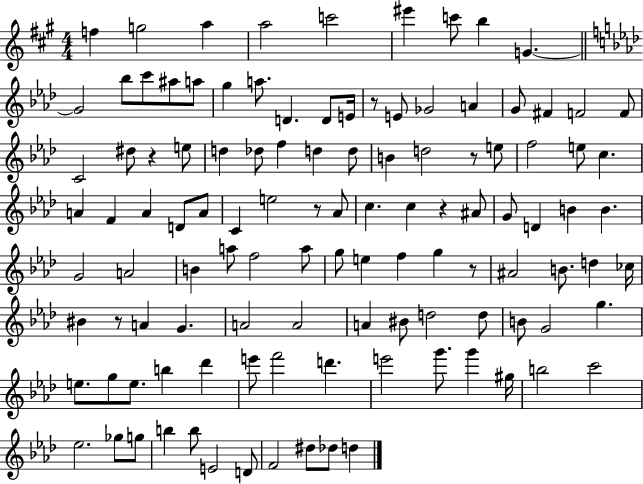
{
  \clef treble
  \numericTimeSignature
  \time 4/4
  \key a \major
  f''4 g''2 a''4 | a''2 c'''2 | eis'''4 c'''8 b''4 g'4.~ | \bar "||" \break \key aes \major g'2 bes''8 c'''8 ais''8 a''8 | g''4 a''8. d'4. d'8 e'16 | r8 e'8 ges'2 a'4 | g'8 fis'4 f'2 f'8 | \break c'2 dis''8 r4 e''8 | d''4 des''8 f''4 d''4 d''8 | b'4 d''2 r8 e''8 | f''2 e''8 c''4. | \break a'4 f'4 a'4 d'8 a'8 | c'4 e''2 r8 aes'8 | c''4. c''4 r4 ais'8 | g'8 d'4 b'4 b'4. | \break g'2 a'2 | b'4 a''8 f''2 a''8 | g''8 e''4 f''4 g''4 r8 | ais'2 b'8. d''4 ces''16 | \break bis'4 r8 a'4 g'4. | a'2 a'2 | a'4 bis'8 d''2 d''8 | b'8 g'2 g''4. | \break e''8. g''8 e''8. b''4 des'''4 | e'''8 f'''2 d'''4. | e'''2 g'''8. g'''4 gis''16 | b''2 c'''2 | \break ees''2. ges''8 g''8 | b''4 b''8 e'2 d'8 | f'2 dis''8 des''8 d''4 | \bar "|."
}